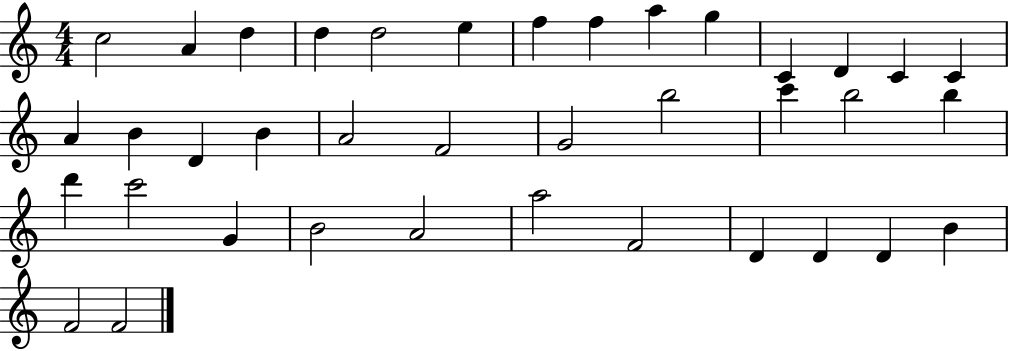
X:1
T:
M:4/4
L:1/8
K:C
c4 A2 d2 | d2 d4 e2 | f2 f2 a2 g2 | C2 D2 C2 C2 |
A2 B2 D2 B2 | A4 F4 | G4 b4 | c'2 b4 b2 |
d'2 c'4 G2 | B4 A4 | a4 F4 | D2 D2 D2 B2 |
F4 F4 |]